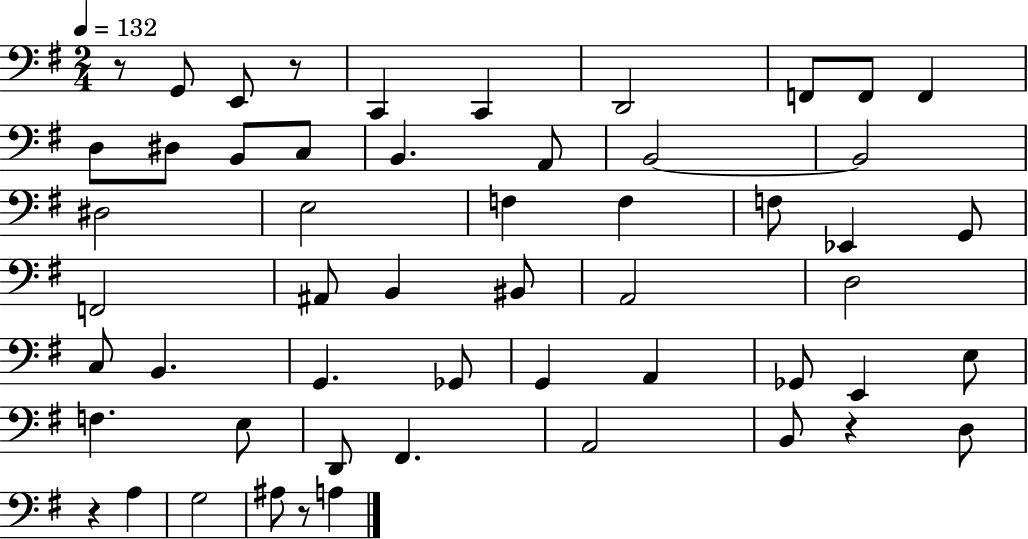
{
  \clef bass
  \numericTimeSignature
  \time 2/4
  \key g \major
  \tempo 4 = 132
  r8 g,8 e,8 r8 | c,4 c,4 | d,2 | f,8 f,8 f,4 | \break d8 dis8 b,8 c8 | b,4. a,8 | b,2~ | b,2 | \break dis2 | e2 | f4 f4 | f8 ees,4 g,8 | \break f,2 | ais,8 b,4 bis,8 | a,2 | d2 | \break c8 b,4. | g,4. ges,8 | g,4 a,4 | ges,8 e,4 e8 | \break f4. e8 | d,8 fis,4. | a,2 | b,8 r4 d8 | \break r4 a4 | g2 | ais8 r8 a4 | \bar "|."
}